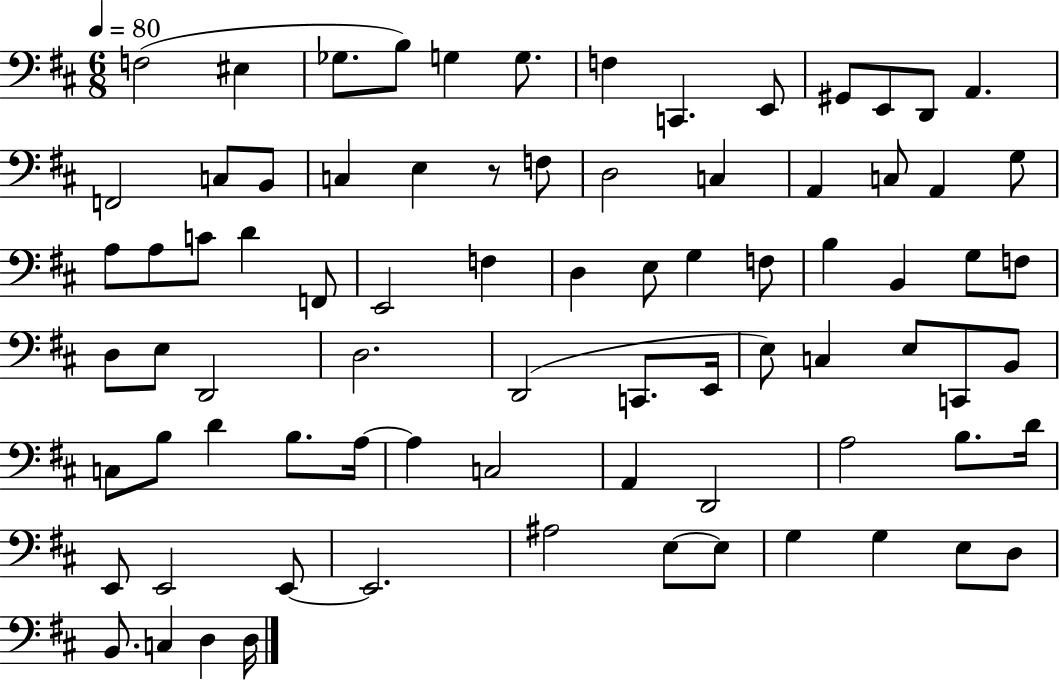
F3/h E#3/q Gb3/e. B3/e G3/q G3/e. F3/q C2/q. E2/e G#2/e E2/e D2/e A2/q. F2/h C3/e B2/e C3/q E3/q R/e F3/e D3/h C3/q A2/q C3/e A2/q G3/e A3/e A3/e C4/e D4/q F2/e E2/h F3/q D3/q E3/e G3/q F3/e B3/q B2/q G3/e F3/e D3/e E3/e D2/h D3/h. D2/h C2/e. E2/s E3/e C3/q E3/e C2/e B2/e C3/e B3/e D4/q B3/e. A3/s A3/q C3/h A2/q D2/h A3/h B3/e. D4/s E2/e E2/h E2/e E2/h. A#3/h E3/e E3/e G3/q G3/q E3/e D3/e B2/e. C3/q D3/q D3/s